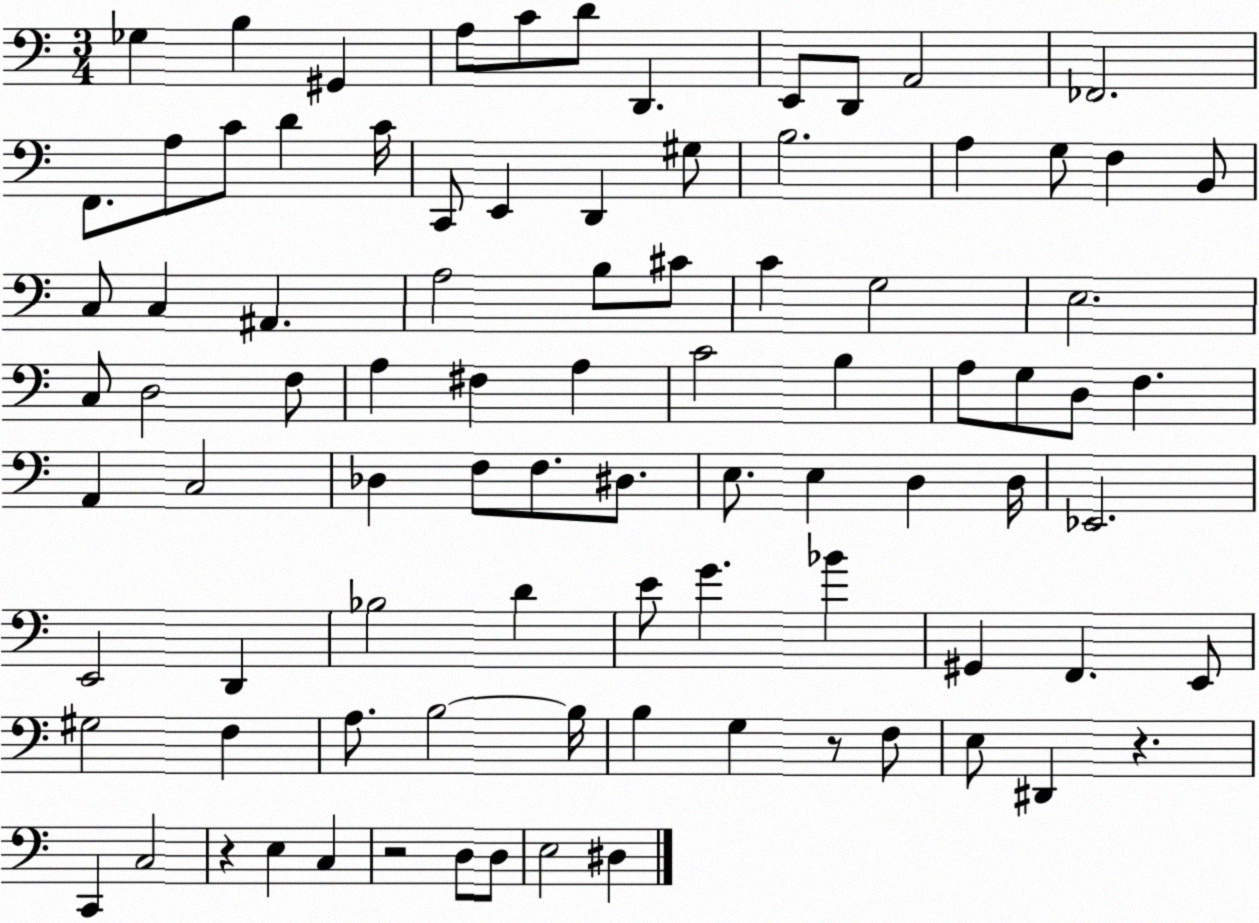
X:1
T:
M:3/4
L:1/8
K:C clef=bass
_G,2 B,2 ^G,,2 | A, C D D,,3 | E,, D,, A,,4 | _F,,6 |
F,,3/2 A, C D2 C/2 | C,, E,,2 D,,2 ^G, | B,6 | A,2 G, F,2 B,, |
C, C,2 ^A,,3 | A,4 B, ^C | C2 G,4 | E,6 |
C, D,4 F, | A,2 ^F,2 A,2 | C4 B,2 | A, G, D, F,3 |
A,,2 C,4 | _D,2 F, F,3/2 ^D,3/2 | E,3/2 E,2 D,2 D,/2 | _E,,6 |
E,,4 D,,2 | _B,4 D2 | E G3 _B2 | ^G,,2 F,,3 E,, |
^G,4 F,2 | A,3/2 B,4- B,/2 | B,2 G,2 z F, | E, ^D,,2 z3 |
C,,2 C,4 | z2 E,2 C,2 | z4 D, D, | E,4 ^D,2 |]